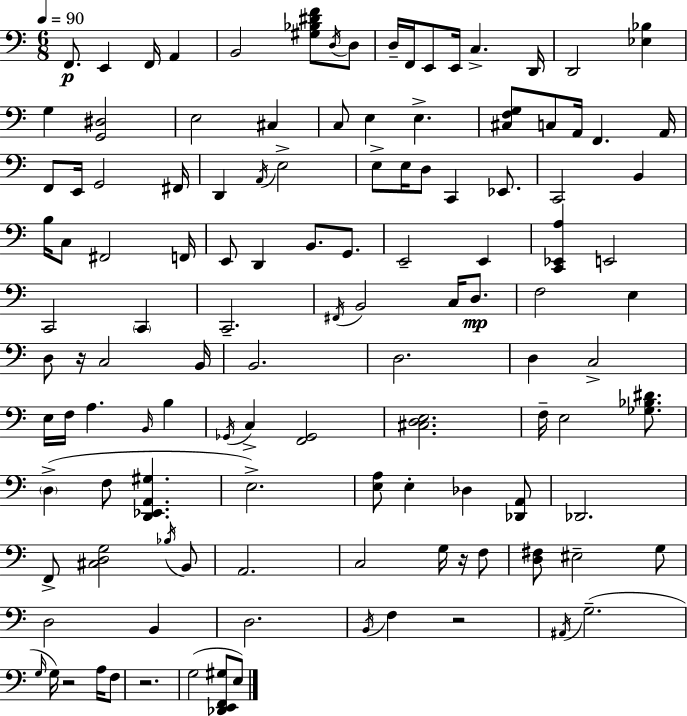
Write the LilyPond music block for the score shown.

{
  \clef bass
  \numericTimeSignature
  \time 6/8
  \key a \minor
  \tempo 4 = 90
  f,8.\p e,4 f,16 a,4 | b,2 <gis bes dis' f'>8 \acciaccatura { d16 } d8 | d16-- f,16 e,8 e,16 c4.-> d,16 | d,2 <ees bes>4 | \break g4 <g, dis>2 | e2 cis4 | c8 e4 e4.-> | <cis f g>8 c8 a,16 f,4. a,16 | \break f,8 e,16 g,2 fis,16 | d,4 \acciaccatura { a,16 } e2-> | e8-> e16 d8 c,4 ees,8. | c,2 b,4 | \break b16 c8 fis,2 f,16 | e,8 d,4 b,8. g,8. | e,2-- e,4 | <c, ees, a>4 e,2 | \break c,2 \parenthesize c,4 | c,2.-- | \acciaccatura { fis,16 } b,2 c16 d8.\mp | f2 e4 | \break d8 r16 c2 b,16 | b,2. | d2. | d4 c2-> | \break e16 f16 a4. \grace { b,16 } b4 | \acciaccatura { ges,16 } c4-> <f, ges,>2 | <cis d e>2. | f16-- e2 <ges bes dis'>8. | \break \parenthesize d4->( f8 <d, ees, a, gis>4. | e2.->) | <e a>8 e4-. des4 <des, a,>8 | des,2. | \break f,8-> <cis d g>2 \acciaccatura { bes16 } b,8 | a,2. | c2 g16 r16 f8 | <d fis>8 eis2-- g8 | \break d2 b,4 | d2. | \acciaccatura { b,16 } f4 r2 | \acciaccatura { ais,16 }( g2.-- | \break \grace { g16 } g16) r2 a16 f8 | r2. | g2( <des, e, f, gis>8 e8) | \bar "|."
}